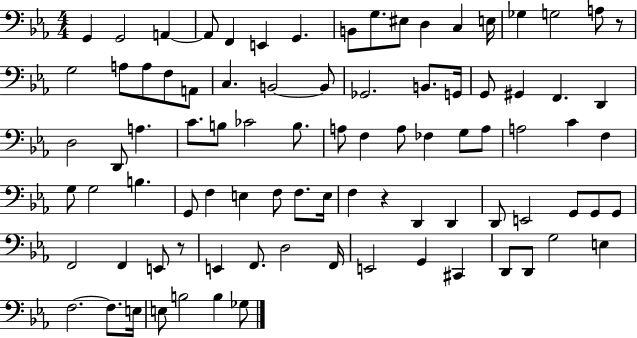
G2/q G2/h A2/q A2/e F2/q E2/q G2/q. B2/e G3/e. E#3/e D3/q C3/q E3/s Gb3/q G3/h A3/e R/e G3/h A3/e A3/e F3/e A2/e C3/q. B2/h B2/e Gb2/h. B2/e. G2/s G2/e G#2/q F2/q. D2/q D3/h D2/e A3/q. C4/e. B3/e Cb4/h B3/e. A3/e F3/q A3/e Fb3/q G3/e A3/e A3/h C4/q F3/q G3/e G3/h B3/q. G2/e F3/q E3/q F3/e F3/e. E3/s F3/q R/q D2/q D2/q D2/e E2/h G2/e G2/e G2/e F2/h F2/q E2/e R/e E2/q F2/e. D3/h F2/s E2/h G2/q C#2/q D2/e D2/e G3/h E3/q F3/h. F3/e. E3/s E3/e B3/h B3/q Gb3/e